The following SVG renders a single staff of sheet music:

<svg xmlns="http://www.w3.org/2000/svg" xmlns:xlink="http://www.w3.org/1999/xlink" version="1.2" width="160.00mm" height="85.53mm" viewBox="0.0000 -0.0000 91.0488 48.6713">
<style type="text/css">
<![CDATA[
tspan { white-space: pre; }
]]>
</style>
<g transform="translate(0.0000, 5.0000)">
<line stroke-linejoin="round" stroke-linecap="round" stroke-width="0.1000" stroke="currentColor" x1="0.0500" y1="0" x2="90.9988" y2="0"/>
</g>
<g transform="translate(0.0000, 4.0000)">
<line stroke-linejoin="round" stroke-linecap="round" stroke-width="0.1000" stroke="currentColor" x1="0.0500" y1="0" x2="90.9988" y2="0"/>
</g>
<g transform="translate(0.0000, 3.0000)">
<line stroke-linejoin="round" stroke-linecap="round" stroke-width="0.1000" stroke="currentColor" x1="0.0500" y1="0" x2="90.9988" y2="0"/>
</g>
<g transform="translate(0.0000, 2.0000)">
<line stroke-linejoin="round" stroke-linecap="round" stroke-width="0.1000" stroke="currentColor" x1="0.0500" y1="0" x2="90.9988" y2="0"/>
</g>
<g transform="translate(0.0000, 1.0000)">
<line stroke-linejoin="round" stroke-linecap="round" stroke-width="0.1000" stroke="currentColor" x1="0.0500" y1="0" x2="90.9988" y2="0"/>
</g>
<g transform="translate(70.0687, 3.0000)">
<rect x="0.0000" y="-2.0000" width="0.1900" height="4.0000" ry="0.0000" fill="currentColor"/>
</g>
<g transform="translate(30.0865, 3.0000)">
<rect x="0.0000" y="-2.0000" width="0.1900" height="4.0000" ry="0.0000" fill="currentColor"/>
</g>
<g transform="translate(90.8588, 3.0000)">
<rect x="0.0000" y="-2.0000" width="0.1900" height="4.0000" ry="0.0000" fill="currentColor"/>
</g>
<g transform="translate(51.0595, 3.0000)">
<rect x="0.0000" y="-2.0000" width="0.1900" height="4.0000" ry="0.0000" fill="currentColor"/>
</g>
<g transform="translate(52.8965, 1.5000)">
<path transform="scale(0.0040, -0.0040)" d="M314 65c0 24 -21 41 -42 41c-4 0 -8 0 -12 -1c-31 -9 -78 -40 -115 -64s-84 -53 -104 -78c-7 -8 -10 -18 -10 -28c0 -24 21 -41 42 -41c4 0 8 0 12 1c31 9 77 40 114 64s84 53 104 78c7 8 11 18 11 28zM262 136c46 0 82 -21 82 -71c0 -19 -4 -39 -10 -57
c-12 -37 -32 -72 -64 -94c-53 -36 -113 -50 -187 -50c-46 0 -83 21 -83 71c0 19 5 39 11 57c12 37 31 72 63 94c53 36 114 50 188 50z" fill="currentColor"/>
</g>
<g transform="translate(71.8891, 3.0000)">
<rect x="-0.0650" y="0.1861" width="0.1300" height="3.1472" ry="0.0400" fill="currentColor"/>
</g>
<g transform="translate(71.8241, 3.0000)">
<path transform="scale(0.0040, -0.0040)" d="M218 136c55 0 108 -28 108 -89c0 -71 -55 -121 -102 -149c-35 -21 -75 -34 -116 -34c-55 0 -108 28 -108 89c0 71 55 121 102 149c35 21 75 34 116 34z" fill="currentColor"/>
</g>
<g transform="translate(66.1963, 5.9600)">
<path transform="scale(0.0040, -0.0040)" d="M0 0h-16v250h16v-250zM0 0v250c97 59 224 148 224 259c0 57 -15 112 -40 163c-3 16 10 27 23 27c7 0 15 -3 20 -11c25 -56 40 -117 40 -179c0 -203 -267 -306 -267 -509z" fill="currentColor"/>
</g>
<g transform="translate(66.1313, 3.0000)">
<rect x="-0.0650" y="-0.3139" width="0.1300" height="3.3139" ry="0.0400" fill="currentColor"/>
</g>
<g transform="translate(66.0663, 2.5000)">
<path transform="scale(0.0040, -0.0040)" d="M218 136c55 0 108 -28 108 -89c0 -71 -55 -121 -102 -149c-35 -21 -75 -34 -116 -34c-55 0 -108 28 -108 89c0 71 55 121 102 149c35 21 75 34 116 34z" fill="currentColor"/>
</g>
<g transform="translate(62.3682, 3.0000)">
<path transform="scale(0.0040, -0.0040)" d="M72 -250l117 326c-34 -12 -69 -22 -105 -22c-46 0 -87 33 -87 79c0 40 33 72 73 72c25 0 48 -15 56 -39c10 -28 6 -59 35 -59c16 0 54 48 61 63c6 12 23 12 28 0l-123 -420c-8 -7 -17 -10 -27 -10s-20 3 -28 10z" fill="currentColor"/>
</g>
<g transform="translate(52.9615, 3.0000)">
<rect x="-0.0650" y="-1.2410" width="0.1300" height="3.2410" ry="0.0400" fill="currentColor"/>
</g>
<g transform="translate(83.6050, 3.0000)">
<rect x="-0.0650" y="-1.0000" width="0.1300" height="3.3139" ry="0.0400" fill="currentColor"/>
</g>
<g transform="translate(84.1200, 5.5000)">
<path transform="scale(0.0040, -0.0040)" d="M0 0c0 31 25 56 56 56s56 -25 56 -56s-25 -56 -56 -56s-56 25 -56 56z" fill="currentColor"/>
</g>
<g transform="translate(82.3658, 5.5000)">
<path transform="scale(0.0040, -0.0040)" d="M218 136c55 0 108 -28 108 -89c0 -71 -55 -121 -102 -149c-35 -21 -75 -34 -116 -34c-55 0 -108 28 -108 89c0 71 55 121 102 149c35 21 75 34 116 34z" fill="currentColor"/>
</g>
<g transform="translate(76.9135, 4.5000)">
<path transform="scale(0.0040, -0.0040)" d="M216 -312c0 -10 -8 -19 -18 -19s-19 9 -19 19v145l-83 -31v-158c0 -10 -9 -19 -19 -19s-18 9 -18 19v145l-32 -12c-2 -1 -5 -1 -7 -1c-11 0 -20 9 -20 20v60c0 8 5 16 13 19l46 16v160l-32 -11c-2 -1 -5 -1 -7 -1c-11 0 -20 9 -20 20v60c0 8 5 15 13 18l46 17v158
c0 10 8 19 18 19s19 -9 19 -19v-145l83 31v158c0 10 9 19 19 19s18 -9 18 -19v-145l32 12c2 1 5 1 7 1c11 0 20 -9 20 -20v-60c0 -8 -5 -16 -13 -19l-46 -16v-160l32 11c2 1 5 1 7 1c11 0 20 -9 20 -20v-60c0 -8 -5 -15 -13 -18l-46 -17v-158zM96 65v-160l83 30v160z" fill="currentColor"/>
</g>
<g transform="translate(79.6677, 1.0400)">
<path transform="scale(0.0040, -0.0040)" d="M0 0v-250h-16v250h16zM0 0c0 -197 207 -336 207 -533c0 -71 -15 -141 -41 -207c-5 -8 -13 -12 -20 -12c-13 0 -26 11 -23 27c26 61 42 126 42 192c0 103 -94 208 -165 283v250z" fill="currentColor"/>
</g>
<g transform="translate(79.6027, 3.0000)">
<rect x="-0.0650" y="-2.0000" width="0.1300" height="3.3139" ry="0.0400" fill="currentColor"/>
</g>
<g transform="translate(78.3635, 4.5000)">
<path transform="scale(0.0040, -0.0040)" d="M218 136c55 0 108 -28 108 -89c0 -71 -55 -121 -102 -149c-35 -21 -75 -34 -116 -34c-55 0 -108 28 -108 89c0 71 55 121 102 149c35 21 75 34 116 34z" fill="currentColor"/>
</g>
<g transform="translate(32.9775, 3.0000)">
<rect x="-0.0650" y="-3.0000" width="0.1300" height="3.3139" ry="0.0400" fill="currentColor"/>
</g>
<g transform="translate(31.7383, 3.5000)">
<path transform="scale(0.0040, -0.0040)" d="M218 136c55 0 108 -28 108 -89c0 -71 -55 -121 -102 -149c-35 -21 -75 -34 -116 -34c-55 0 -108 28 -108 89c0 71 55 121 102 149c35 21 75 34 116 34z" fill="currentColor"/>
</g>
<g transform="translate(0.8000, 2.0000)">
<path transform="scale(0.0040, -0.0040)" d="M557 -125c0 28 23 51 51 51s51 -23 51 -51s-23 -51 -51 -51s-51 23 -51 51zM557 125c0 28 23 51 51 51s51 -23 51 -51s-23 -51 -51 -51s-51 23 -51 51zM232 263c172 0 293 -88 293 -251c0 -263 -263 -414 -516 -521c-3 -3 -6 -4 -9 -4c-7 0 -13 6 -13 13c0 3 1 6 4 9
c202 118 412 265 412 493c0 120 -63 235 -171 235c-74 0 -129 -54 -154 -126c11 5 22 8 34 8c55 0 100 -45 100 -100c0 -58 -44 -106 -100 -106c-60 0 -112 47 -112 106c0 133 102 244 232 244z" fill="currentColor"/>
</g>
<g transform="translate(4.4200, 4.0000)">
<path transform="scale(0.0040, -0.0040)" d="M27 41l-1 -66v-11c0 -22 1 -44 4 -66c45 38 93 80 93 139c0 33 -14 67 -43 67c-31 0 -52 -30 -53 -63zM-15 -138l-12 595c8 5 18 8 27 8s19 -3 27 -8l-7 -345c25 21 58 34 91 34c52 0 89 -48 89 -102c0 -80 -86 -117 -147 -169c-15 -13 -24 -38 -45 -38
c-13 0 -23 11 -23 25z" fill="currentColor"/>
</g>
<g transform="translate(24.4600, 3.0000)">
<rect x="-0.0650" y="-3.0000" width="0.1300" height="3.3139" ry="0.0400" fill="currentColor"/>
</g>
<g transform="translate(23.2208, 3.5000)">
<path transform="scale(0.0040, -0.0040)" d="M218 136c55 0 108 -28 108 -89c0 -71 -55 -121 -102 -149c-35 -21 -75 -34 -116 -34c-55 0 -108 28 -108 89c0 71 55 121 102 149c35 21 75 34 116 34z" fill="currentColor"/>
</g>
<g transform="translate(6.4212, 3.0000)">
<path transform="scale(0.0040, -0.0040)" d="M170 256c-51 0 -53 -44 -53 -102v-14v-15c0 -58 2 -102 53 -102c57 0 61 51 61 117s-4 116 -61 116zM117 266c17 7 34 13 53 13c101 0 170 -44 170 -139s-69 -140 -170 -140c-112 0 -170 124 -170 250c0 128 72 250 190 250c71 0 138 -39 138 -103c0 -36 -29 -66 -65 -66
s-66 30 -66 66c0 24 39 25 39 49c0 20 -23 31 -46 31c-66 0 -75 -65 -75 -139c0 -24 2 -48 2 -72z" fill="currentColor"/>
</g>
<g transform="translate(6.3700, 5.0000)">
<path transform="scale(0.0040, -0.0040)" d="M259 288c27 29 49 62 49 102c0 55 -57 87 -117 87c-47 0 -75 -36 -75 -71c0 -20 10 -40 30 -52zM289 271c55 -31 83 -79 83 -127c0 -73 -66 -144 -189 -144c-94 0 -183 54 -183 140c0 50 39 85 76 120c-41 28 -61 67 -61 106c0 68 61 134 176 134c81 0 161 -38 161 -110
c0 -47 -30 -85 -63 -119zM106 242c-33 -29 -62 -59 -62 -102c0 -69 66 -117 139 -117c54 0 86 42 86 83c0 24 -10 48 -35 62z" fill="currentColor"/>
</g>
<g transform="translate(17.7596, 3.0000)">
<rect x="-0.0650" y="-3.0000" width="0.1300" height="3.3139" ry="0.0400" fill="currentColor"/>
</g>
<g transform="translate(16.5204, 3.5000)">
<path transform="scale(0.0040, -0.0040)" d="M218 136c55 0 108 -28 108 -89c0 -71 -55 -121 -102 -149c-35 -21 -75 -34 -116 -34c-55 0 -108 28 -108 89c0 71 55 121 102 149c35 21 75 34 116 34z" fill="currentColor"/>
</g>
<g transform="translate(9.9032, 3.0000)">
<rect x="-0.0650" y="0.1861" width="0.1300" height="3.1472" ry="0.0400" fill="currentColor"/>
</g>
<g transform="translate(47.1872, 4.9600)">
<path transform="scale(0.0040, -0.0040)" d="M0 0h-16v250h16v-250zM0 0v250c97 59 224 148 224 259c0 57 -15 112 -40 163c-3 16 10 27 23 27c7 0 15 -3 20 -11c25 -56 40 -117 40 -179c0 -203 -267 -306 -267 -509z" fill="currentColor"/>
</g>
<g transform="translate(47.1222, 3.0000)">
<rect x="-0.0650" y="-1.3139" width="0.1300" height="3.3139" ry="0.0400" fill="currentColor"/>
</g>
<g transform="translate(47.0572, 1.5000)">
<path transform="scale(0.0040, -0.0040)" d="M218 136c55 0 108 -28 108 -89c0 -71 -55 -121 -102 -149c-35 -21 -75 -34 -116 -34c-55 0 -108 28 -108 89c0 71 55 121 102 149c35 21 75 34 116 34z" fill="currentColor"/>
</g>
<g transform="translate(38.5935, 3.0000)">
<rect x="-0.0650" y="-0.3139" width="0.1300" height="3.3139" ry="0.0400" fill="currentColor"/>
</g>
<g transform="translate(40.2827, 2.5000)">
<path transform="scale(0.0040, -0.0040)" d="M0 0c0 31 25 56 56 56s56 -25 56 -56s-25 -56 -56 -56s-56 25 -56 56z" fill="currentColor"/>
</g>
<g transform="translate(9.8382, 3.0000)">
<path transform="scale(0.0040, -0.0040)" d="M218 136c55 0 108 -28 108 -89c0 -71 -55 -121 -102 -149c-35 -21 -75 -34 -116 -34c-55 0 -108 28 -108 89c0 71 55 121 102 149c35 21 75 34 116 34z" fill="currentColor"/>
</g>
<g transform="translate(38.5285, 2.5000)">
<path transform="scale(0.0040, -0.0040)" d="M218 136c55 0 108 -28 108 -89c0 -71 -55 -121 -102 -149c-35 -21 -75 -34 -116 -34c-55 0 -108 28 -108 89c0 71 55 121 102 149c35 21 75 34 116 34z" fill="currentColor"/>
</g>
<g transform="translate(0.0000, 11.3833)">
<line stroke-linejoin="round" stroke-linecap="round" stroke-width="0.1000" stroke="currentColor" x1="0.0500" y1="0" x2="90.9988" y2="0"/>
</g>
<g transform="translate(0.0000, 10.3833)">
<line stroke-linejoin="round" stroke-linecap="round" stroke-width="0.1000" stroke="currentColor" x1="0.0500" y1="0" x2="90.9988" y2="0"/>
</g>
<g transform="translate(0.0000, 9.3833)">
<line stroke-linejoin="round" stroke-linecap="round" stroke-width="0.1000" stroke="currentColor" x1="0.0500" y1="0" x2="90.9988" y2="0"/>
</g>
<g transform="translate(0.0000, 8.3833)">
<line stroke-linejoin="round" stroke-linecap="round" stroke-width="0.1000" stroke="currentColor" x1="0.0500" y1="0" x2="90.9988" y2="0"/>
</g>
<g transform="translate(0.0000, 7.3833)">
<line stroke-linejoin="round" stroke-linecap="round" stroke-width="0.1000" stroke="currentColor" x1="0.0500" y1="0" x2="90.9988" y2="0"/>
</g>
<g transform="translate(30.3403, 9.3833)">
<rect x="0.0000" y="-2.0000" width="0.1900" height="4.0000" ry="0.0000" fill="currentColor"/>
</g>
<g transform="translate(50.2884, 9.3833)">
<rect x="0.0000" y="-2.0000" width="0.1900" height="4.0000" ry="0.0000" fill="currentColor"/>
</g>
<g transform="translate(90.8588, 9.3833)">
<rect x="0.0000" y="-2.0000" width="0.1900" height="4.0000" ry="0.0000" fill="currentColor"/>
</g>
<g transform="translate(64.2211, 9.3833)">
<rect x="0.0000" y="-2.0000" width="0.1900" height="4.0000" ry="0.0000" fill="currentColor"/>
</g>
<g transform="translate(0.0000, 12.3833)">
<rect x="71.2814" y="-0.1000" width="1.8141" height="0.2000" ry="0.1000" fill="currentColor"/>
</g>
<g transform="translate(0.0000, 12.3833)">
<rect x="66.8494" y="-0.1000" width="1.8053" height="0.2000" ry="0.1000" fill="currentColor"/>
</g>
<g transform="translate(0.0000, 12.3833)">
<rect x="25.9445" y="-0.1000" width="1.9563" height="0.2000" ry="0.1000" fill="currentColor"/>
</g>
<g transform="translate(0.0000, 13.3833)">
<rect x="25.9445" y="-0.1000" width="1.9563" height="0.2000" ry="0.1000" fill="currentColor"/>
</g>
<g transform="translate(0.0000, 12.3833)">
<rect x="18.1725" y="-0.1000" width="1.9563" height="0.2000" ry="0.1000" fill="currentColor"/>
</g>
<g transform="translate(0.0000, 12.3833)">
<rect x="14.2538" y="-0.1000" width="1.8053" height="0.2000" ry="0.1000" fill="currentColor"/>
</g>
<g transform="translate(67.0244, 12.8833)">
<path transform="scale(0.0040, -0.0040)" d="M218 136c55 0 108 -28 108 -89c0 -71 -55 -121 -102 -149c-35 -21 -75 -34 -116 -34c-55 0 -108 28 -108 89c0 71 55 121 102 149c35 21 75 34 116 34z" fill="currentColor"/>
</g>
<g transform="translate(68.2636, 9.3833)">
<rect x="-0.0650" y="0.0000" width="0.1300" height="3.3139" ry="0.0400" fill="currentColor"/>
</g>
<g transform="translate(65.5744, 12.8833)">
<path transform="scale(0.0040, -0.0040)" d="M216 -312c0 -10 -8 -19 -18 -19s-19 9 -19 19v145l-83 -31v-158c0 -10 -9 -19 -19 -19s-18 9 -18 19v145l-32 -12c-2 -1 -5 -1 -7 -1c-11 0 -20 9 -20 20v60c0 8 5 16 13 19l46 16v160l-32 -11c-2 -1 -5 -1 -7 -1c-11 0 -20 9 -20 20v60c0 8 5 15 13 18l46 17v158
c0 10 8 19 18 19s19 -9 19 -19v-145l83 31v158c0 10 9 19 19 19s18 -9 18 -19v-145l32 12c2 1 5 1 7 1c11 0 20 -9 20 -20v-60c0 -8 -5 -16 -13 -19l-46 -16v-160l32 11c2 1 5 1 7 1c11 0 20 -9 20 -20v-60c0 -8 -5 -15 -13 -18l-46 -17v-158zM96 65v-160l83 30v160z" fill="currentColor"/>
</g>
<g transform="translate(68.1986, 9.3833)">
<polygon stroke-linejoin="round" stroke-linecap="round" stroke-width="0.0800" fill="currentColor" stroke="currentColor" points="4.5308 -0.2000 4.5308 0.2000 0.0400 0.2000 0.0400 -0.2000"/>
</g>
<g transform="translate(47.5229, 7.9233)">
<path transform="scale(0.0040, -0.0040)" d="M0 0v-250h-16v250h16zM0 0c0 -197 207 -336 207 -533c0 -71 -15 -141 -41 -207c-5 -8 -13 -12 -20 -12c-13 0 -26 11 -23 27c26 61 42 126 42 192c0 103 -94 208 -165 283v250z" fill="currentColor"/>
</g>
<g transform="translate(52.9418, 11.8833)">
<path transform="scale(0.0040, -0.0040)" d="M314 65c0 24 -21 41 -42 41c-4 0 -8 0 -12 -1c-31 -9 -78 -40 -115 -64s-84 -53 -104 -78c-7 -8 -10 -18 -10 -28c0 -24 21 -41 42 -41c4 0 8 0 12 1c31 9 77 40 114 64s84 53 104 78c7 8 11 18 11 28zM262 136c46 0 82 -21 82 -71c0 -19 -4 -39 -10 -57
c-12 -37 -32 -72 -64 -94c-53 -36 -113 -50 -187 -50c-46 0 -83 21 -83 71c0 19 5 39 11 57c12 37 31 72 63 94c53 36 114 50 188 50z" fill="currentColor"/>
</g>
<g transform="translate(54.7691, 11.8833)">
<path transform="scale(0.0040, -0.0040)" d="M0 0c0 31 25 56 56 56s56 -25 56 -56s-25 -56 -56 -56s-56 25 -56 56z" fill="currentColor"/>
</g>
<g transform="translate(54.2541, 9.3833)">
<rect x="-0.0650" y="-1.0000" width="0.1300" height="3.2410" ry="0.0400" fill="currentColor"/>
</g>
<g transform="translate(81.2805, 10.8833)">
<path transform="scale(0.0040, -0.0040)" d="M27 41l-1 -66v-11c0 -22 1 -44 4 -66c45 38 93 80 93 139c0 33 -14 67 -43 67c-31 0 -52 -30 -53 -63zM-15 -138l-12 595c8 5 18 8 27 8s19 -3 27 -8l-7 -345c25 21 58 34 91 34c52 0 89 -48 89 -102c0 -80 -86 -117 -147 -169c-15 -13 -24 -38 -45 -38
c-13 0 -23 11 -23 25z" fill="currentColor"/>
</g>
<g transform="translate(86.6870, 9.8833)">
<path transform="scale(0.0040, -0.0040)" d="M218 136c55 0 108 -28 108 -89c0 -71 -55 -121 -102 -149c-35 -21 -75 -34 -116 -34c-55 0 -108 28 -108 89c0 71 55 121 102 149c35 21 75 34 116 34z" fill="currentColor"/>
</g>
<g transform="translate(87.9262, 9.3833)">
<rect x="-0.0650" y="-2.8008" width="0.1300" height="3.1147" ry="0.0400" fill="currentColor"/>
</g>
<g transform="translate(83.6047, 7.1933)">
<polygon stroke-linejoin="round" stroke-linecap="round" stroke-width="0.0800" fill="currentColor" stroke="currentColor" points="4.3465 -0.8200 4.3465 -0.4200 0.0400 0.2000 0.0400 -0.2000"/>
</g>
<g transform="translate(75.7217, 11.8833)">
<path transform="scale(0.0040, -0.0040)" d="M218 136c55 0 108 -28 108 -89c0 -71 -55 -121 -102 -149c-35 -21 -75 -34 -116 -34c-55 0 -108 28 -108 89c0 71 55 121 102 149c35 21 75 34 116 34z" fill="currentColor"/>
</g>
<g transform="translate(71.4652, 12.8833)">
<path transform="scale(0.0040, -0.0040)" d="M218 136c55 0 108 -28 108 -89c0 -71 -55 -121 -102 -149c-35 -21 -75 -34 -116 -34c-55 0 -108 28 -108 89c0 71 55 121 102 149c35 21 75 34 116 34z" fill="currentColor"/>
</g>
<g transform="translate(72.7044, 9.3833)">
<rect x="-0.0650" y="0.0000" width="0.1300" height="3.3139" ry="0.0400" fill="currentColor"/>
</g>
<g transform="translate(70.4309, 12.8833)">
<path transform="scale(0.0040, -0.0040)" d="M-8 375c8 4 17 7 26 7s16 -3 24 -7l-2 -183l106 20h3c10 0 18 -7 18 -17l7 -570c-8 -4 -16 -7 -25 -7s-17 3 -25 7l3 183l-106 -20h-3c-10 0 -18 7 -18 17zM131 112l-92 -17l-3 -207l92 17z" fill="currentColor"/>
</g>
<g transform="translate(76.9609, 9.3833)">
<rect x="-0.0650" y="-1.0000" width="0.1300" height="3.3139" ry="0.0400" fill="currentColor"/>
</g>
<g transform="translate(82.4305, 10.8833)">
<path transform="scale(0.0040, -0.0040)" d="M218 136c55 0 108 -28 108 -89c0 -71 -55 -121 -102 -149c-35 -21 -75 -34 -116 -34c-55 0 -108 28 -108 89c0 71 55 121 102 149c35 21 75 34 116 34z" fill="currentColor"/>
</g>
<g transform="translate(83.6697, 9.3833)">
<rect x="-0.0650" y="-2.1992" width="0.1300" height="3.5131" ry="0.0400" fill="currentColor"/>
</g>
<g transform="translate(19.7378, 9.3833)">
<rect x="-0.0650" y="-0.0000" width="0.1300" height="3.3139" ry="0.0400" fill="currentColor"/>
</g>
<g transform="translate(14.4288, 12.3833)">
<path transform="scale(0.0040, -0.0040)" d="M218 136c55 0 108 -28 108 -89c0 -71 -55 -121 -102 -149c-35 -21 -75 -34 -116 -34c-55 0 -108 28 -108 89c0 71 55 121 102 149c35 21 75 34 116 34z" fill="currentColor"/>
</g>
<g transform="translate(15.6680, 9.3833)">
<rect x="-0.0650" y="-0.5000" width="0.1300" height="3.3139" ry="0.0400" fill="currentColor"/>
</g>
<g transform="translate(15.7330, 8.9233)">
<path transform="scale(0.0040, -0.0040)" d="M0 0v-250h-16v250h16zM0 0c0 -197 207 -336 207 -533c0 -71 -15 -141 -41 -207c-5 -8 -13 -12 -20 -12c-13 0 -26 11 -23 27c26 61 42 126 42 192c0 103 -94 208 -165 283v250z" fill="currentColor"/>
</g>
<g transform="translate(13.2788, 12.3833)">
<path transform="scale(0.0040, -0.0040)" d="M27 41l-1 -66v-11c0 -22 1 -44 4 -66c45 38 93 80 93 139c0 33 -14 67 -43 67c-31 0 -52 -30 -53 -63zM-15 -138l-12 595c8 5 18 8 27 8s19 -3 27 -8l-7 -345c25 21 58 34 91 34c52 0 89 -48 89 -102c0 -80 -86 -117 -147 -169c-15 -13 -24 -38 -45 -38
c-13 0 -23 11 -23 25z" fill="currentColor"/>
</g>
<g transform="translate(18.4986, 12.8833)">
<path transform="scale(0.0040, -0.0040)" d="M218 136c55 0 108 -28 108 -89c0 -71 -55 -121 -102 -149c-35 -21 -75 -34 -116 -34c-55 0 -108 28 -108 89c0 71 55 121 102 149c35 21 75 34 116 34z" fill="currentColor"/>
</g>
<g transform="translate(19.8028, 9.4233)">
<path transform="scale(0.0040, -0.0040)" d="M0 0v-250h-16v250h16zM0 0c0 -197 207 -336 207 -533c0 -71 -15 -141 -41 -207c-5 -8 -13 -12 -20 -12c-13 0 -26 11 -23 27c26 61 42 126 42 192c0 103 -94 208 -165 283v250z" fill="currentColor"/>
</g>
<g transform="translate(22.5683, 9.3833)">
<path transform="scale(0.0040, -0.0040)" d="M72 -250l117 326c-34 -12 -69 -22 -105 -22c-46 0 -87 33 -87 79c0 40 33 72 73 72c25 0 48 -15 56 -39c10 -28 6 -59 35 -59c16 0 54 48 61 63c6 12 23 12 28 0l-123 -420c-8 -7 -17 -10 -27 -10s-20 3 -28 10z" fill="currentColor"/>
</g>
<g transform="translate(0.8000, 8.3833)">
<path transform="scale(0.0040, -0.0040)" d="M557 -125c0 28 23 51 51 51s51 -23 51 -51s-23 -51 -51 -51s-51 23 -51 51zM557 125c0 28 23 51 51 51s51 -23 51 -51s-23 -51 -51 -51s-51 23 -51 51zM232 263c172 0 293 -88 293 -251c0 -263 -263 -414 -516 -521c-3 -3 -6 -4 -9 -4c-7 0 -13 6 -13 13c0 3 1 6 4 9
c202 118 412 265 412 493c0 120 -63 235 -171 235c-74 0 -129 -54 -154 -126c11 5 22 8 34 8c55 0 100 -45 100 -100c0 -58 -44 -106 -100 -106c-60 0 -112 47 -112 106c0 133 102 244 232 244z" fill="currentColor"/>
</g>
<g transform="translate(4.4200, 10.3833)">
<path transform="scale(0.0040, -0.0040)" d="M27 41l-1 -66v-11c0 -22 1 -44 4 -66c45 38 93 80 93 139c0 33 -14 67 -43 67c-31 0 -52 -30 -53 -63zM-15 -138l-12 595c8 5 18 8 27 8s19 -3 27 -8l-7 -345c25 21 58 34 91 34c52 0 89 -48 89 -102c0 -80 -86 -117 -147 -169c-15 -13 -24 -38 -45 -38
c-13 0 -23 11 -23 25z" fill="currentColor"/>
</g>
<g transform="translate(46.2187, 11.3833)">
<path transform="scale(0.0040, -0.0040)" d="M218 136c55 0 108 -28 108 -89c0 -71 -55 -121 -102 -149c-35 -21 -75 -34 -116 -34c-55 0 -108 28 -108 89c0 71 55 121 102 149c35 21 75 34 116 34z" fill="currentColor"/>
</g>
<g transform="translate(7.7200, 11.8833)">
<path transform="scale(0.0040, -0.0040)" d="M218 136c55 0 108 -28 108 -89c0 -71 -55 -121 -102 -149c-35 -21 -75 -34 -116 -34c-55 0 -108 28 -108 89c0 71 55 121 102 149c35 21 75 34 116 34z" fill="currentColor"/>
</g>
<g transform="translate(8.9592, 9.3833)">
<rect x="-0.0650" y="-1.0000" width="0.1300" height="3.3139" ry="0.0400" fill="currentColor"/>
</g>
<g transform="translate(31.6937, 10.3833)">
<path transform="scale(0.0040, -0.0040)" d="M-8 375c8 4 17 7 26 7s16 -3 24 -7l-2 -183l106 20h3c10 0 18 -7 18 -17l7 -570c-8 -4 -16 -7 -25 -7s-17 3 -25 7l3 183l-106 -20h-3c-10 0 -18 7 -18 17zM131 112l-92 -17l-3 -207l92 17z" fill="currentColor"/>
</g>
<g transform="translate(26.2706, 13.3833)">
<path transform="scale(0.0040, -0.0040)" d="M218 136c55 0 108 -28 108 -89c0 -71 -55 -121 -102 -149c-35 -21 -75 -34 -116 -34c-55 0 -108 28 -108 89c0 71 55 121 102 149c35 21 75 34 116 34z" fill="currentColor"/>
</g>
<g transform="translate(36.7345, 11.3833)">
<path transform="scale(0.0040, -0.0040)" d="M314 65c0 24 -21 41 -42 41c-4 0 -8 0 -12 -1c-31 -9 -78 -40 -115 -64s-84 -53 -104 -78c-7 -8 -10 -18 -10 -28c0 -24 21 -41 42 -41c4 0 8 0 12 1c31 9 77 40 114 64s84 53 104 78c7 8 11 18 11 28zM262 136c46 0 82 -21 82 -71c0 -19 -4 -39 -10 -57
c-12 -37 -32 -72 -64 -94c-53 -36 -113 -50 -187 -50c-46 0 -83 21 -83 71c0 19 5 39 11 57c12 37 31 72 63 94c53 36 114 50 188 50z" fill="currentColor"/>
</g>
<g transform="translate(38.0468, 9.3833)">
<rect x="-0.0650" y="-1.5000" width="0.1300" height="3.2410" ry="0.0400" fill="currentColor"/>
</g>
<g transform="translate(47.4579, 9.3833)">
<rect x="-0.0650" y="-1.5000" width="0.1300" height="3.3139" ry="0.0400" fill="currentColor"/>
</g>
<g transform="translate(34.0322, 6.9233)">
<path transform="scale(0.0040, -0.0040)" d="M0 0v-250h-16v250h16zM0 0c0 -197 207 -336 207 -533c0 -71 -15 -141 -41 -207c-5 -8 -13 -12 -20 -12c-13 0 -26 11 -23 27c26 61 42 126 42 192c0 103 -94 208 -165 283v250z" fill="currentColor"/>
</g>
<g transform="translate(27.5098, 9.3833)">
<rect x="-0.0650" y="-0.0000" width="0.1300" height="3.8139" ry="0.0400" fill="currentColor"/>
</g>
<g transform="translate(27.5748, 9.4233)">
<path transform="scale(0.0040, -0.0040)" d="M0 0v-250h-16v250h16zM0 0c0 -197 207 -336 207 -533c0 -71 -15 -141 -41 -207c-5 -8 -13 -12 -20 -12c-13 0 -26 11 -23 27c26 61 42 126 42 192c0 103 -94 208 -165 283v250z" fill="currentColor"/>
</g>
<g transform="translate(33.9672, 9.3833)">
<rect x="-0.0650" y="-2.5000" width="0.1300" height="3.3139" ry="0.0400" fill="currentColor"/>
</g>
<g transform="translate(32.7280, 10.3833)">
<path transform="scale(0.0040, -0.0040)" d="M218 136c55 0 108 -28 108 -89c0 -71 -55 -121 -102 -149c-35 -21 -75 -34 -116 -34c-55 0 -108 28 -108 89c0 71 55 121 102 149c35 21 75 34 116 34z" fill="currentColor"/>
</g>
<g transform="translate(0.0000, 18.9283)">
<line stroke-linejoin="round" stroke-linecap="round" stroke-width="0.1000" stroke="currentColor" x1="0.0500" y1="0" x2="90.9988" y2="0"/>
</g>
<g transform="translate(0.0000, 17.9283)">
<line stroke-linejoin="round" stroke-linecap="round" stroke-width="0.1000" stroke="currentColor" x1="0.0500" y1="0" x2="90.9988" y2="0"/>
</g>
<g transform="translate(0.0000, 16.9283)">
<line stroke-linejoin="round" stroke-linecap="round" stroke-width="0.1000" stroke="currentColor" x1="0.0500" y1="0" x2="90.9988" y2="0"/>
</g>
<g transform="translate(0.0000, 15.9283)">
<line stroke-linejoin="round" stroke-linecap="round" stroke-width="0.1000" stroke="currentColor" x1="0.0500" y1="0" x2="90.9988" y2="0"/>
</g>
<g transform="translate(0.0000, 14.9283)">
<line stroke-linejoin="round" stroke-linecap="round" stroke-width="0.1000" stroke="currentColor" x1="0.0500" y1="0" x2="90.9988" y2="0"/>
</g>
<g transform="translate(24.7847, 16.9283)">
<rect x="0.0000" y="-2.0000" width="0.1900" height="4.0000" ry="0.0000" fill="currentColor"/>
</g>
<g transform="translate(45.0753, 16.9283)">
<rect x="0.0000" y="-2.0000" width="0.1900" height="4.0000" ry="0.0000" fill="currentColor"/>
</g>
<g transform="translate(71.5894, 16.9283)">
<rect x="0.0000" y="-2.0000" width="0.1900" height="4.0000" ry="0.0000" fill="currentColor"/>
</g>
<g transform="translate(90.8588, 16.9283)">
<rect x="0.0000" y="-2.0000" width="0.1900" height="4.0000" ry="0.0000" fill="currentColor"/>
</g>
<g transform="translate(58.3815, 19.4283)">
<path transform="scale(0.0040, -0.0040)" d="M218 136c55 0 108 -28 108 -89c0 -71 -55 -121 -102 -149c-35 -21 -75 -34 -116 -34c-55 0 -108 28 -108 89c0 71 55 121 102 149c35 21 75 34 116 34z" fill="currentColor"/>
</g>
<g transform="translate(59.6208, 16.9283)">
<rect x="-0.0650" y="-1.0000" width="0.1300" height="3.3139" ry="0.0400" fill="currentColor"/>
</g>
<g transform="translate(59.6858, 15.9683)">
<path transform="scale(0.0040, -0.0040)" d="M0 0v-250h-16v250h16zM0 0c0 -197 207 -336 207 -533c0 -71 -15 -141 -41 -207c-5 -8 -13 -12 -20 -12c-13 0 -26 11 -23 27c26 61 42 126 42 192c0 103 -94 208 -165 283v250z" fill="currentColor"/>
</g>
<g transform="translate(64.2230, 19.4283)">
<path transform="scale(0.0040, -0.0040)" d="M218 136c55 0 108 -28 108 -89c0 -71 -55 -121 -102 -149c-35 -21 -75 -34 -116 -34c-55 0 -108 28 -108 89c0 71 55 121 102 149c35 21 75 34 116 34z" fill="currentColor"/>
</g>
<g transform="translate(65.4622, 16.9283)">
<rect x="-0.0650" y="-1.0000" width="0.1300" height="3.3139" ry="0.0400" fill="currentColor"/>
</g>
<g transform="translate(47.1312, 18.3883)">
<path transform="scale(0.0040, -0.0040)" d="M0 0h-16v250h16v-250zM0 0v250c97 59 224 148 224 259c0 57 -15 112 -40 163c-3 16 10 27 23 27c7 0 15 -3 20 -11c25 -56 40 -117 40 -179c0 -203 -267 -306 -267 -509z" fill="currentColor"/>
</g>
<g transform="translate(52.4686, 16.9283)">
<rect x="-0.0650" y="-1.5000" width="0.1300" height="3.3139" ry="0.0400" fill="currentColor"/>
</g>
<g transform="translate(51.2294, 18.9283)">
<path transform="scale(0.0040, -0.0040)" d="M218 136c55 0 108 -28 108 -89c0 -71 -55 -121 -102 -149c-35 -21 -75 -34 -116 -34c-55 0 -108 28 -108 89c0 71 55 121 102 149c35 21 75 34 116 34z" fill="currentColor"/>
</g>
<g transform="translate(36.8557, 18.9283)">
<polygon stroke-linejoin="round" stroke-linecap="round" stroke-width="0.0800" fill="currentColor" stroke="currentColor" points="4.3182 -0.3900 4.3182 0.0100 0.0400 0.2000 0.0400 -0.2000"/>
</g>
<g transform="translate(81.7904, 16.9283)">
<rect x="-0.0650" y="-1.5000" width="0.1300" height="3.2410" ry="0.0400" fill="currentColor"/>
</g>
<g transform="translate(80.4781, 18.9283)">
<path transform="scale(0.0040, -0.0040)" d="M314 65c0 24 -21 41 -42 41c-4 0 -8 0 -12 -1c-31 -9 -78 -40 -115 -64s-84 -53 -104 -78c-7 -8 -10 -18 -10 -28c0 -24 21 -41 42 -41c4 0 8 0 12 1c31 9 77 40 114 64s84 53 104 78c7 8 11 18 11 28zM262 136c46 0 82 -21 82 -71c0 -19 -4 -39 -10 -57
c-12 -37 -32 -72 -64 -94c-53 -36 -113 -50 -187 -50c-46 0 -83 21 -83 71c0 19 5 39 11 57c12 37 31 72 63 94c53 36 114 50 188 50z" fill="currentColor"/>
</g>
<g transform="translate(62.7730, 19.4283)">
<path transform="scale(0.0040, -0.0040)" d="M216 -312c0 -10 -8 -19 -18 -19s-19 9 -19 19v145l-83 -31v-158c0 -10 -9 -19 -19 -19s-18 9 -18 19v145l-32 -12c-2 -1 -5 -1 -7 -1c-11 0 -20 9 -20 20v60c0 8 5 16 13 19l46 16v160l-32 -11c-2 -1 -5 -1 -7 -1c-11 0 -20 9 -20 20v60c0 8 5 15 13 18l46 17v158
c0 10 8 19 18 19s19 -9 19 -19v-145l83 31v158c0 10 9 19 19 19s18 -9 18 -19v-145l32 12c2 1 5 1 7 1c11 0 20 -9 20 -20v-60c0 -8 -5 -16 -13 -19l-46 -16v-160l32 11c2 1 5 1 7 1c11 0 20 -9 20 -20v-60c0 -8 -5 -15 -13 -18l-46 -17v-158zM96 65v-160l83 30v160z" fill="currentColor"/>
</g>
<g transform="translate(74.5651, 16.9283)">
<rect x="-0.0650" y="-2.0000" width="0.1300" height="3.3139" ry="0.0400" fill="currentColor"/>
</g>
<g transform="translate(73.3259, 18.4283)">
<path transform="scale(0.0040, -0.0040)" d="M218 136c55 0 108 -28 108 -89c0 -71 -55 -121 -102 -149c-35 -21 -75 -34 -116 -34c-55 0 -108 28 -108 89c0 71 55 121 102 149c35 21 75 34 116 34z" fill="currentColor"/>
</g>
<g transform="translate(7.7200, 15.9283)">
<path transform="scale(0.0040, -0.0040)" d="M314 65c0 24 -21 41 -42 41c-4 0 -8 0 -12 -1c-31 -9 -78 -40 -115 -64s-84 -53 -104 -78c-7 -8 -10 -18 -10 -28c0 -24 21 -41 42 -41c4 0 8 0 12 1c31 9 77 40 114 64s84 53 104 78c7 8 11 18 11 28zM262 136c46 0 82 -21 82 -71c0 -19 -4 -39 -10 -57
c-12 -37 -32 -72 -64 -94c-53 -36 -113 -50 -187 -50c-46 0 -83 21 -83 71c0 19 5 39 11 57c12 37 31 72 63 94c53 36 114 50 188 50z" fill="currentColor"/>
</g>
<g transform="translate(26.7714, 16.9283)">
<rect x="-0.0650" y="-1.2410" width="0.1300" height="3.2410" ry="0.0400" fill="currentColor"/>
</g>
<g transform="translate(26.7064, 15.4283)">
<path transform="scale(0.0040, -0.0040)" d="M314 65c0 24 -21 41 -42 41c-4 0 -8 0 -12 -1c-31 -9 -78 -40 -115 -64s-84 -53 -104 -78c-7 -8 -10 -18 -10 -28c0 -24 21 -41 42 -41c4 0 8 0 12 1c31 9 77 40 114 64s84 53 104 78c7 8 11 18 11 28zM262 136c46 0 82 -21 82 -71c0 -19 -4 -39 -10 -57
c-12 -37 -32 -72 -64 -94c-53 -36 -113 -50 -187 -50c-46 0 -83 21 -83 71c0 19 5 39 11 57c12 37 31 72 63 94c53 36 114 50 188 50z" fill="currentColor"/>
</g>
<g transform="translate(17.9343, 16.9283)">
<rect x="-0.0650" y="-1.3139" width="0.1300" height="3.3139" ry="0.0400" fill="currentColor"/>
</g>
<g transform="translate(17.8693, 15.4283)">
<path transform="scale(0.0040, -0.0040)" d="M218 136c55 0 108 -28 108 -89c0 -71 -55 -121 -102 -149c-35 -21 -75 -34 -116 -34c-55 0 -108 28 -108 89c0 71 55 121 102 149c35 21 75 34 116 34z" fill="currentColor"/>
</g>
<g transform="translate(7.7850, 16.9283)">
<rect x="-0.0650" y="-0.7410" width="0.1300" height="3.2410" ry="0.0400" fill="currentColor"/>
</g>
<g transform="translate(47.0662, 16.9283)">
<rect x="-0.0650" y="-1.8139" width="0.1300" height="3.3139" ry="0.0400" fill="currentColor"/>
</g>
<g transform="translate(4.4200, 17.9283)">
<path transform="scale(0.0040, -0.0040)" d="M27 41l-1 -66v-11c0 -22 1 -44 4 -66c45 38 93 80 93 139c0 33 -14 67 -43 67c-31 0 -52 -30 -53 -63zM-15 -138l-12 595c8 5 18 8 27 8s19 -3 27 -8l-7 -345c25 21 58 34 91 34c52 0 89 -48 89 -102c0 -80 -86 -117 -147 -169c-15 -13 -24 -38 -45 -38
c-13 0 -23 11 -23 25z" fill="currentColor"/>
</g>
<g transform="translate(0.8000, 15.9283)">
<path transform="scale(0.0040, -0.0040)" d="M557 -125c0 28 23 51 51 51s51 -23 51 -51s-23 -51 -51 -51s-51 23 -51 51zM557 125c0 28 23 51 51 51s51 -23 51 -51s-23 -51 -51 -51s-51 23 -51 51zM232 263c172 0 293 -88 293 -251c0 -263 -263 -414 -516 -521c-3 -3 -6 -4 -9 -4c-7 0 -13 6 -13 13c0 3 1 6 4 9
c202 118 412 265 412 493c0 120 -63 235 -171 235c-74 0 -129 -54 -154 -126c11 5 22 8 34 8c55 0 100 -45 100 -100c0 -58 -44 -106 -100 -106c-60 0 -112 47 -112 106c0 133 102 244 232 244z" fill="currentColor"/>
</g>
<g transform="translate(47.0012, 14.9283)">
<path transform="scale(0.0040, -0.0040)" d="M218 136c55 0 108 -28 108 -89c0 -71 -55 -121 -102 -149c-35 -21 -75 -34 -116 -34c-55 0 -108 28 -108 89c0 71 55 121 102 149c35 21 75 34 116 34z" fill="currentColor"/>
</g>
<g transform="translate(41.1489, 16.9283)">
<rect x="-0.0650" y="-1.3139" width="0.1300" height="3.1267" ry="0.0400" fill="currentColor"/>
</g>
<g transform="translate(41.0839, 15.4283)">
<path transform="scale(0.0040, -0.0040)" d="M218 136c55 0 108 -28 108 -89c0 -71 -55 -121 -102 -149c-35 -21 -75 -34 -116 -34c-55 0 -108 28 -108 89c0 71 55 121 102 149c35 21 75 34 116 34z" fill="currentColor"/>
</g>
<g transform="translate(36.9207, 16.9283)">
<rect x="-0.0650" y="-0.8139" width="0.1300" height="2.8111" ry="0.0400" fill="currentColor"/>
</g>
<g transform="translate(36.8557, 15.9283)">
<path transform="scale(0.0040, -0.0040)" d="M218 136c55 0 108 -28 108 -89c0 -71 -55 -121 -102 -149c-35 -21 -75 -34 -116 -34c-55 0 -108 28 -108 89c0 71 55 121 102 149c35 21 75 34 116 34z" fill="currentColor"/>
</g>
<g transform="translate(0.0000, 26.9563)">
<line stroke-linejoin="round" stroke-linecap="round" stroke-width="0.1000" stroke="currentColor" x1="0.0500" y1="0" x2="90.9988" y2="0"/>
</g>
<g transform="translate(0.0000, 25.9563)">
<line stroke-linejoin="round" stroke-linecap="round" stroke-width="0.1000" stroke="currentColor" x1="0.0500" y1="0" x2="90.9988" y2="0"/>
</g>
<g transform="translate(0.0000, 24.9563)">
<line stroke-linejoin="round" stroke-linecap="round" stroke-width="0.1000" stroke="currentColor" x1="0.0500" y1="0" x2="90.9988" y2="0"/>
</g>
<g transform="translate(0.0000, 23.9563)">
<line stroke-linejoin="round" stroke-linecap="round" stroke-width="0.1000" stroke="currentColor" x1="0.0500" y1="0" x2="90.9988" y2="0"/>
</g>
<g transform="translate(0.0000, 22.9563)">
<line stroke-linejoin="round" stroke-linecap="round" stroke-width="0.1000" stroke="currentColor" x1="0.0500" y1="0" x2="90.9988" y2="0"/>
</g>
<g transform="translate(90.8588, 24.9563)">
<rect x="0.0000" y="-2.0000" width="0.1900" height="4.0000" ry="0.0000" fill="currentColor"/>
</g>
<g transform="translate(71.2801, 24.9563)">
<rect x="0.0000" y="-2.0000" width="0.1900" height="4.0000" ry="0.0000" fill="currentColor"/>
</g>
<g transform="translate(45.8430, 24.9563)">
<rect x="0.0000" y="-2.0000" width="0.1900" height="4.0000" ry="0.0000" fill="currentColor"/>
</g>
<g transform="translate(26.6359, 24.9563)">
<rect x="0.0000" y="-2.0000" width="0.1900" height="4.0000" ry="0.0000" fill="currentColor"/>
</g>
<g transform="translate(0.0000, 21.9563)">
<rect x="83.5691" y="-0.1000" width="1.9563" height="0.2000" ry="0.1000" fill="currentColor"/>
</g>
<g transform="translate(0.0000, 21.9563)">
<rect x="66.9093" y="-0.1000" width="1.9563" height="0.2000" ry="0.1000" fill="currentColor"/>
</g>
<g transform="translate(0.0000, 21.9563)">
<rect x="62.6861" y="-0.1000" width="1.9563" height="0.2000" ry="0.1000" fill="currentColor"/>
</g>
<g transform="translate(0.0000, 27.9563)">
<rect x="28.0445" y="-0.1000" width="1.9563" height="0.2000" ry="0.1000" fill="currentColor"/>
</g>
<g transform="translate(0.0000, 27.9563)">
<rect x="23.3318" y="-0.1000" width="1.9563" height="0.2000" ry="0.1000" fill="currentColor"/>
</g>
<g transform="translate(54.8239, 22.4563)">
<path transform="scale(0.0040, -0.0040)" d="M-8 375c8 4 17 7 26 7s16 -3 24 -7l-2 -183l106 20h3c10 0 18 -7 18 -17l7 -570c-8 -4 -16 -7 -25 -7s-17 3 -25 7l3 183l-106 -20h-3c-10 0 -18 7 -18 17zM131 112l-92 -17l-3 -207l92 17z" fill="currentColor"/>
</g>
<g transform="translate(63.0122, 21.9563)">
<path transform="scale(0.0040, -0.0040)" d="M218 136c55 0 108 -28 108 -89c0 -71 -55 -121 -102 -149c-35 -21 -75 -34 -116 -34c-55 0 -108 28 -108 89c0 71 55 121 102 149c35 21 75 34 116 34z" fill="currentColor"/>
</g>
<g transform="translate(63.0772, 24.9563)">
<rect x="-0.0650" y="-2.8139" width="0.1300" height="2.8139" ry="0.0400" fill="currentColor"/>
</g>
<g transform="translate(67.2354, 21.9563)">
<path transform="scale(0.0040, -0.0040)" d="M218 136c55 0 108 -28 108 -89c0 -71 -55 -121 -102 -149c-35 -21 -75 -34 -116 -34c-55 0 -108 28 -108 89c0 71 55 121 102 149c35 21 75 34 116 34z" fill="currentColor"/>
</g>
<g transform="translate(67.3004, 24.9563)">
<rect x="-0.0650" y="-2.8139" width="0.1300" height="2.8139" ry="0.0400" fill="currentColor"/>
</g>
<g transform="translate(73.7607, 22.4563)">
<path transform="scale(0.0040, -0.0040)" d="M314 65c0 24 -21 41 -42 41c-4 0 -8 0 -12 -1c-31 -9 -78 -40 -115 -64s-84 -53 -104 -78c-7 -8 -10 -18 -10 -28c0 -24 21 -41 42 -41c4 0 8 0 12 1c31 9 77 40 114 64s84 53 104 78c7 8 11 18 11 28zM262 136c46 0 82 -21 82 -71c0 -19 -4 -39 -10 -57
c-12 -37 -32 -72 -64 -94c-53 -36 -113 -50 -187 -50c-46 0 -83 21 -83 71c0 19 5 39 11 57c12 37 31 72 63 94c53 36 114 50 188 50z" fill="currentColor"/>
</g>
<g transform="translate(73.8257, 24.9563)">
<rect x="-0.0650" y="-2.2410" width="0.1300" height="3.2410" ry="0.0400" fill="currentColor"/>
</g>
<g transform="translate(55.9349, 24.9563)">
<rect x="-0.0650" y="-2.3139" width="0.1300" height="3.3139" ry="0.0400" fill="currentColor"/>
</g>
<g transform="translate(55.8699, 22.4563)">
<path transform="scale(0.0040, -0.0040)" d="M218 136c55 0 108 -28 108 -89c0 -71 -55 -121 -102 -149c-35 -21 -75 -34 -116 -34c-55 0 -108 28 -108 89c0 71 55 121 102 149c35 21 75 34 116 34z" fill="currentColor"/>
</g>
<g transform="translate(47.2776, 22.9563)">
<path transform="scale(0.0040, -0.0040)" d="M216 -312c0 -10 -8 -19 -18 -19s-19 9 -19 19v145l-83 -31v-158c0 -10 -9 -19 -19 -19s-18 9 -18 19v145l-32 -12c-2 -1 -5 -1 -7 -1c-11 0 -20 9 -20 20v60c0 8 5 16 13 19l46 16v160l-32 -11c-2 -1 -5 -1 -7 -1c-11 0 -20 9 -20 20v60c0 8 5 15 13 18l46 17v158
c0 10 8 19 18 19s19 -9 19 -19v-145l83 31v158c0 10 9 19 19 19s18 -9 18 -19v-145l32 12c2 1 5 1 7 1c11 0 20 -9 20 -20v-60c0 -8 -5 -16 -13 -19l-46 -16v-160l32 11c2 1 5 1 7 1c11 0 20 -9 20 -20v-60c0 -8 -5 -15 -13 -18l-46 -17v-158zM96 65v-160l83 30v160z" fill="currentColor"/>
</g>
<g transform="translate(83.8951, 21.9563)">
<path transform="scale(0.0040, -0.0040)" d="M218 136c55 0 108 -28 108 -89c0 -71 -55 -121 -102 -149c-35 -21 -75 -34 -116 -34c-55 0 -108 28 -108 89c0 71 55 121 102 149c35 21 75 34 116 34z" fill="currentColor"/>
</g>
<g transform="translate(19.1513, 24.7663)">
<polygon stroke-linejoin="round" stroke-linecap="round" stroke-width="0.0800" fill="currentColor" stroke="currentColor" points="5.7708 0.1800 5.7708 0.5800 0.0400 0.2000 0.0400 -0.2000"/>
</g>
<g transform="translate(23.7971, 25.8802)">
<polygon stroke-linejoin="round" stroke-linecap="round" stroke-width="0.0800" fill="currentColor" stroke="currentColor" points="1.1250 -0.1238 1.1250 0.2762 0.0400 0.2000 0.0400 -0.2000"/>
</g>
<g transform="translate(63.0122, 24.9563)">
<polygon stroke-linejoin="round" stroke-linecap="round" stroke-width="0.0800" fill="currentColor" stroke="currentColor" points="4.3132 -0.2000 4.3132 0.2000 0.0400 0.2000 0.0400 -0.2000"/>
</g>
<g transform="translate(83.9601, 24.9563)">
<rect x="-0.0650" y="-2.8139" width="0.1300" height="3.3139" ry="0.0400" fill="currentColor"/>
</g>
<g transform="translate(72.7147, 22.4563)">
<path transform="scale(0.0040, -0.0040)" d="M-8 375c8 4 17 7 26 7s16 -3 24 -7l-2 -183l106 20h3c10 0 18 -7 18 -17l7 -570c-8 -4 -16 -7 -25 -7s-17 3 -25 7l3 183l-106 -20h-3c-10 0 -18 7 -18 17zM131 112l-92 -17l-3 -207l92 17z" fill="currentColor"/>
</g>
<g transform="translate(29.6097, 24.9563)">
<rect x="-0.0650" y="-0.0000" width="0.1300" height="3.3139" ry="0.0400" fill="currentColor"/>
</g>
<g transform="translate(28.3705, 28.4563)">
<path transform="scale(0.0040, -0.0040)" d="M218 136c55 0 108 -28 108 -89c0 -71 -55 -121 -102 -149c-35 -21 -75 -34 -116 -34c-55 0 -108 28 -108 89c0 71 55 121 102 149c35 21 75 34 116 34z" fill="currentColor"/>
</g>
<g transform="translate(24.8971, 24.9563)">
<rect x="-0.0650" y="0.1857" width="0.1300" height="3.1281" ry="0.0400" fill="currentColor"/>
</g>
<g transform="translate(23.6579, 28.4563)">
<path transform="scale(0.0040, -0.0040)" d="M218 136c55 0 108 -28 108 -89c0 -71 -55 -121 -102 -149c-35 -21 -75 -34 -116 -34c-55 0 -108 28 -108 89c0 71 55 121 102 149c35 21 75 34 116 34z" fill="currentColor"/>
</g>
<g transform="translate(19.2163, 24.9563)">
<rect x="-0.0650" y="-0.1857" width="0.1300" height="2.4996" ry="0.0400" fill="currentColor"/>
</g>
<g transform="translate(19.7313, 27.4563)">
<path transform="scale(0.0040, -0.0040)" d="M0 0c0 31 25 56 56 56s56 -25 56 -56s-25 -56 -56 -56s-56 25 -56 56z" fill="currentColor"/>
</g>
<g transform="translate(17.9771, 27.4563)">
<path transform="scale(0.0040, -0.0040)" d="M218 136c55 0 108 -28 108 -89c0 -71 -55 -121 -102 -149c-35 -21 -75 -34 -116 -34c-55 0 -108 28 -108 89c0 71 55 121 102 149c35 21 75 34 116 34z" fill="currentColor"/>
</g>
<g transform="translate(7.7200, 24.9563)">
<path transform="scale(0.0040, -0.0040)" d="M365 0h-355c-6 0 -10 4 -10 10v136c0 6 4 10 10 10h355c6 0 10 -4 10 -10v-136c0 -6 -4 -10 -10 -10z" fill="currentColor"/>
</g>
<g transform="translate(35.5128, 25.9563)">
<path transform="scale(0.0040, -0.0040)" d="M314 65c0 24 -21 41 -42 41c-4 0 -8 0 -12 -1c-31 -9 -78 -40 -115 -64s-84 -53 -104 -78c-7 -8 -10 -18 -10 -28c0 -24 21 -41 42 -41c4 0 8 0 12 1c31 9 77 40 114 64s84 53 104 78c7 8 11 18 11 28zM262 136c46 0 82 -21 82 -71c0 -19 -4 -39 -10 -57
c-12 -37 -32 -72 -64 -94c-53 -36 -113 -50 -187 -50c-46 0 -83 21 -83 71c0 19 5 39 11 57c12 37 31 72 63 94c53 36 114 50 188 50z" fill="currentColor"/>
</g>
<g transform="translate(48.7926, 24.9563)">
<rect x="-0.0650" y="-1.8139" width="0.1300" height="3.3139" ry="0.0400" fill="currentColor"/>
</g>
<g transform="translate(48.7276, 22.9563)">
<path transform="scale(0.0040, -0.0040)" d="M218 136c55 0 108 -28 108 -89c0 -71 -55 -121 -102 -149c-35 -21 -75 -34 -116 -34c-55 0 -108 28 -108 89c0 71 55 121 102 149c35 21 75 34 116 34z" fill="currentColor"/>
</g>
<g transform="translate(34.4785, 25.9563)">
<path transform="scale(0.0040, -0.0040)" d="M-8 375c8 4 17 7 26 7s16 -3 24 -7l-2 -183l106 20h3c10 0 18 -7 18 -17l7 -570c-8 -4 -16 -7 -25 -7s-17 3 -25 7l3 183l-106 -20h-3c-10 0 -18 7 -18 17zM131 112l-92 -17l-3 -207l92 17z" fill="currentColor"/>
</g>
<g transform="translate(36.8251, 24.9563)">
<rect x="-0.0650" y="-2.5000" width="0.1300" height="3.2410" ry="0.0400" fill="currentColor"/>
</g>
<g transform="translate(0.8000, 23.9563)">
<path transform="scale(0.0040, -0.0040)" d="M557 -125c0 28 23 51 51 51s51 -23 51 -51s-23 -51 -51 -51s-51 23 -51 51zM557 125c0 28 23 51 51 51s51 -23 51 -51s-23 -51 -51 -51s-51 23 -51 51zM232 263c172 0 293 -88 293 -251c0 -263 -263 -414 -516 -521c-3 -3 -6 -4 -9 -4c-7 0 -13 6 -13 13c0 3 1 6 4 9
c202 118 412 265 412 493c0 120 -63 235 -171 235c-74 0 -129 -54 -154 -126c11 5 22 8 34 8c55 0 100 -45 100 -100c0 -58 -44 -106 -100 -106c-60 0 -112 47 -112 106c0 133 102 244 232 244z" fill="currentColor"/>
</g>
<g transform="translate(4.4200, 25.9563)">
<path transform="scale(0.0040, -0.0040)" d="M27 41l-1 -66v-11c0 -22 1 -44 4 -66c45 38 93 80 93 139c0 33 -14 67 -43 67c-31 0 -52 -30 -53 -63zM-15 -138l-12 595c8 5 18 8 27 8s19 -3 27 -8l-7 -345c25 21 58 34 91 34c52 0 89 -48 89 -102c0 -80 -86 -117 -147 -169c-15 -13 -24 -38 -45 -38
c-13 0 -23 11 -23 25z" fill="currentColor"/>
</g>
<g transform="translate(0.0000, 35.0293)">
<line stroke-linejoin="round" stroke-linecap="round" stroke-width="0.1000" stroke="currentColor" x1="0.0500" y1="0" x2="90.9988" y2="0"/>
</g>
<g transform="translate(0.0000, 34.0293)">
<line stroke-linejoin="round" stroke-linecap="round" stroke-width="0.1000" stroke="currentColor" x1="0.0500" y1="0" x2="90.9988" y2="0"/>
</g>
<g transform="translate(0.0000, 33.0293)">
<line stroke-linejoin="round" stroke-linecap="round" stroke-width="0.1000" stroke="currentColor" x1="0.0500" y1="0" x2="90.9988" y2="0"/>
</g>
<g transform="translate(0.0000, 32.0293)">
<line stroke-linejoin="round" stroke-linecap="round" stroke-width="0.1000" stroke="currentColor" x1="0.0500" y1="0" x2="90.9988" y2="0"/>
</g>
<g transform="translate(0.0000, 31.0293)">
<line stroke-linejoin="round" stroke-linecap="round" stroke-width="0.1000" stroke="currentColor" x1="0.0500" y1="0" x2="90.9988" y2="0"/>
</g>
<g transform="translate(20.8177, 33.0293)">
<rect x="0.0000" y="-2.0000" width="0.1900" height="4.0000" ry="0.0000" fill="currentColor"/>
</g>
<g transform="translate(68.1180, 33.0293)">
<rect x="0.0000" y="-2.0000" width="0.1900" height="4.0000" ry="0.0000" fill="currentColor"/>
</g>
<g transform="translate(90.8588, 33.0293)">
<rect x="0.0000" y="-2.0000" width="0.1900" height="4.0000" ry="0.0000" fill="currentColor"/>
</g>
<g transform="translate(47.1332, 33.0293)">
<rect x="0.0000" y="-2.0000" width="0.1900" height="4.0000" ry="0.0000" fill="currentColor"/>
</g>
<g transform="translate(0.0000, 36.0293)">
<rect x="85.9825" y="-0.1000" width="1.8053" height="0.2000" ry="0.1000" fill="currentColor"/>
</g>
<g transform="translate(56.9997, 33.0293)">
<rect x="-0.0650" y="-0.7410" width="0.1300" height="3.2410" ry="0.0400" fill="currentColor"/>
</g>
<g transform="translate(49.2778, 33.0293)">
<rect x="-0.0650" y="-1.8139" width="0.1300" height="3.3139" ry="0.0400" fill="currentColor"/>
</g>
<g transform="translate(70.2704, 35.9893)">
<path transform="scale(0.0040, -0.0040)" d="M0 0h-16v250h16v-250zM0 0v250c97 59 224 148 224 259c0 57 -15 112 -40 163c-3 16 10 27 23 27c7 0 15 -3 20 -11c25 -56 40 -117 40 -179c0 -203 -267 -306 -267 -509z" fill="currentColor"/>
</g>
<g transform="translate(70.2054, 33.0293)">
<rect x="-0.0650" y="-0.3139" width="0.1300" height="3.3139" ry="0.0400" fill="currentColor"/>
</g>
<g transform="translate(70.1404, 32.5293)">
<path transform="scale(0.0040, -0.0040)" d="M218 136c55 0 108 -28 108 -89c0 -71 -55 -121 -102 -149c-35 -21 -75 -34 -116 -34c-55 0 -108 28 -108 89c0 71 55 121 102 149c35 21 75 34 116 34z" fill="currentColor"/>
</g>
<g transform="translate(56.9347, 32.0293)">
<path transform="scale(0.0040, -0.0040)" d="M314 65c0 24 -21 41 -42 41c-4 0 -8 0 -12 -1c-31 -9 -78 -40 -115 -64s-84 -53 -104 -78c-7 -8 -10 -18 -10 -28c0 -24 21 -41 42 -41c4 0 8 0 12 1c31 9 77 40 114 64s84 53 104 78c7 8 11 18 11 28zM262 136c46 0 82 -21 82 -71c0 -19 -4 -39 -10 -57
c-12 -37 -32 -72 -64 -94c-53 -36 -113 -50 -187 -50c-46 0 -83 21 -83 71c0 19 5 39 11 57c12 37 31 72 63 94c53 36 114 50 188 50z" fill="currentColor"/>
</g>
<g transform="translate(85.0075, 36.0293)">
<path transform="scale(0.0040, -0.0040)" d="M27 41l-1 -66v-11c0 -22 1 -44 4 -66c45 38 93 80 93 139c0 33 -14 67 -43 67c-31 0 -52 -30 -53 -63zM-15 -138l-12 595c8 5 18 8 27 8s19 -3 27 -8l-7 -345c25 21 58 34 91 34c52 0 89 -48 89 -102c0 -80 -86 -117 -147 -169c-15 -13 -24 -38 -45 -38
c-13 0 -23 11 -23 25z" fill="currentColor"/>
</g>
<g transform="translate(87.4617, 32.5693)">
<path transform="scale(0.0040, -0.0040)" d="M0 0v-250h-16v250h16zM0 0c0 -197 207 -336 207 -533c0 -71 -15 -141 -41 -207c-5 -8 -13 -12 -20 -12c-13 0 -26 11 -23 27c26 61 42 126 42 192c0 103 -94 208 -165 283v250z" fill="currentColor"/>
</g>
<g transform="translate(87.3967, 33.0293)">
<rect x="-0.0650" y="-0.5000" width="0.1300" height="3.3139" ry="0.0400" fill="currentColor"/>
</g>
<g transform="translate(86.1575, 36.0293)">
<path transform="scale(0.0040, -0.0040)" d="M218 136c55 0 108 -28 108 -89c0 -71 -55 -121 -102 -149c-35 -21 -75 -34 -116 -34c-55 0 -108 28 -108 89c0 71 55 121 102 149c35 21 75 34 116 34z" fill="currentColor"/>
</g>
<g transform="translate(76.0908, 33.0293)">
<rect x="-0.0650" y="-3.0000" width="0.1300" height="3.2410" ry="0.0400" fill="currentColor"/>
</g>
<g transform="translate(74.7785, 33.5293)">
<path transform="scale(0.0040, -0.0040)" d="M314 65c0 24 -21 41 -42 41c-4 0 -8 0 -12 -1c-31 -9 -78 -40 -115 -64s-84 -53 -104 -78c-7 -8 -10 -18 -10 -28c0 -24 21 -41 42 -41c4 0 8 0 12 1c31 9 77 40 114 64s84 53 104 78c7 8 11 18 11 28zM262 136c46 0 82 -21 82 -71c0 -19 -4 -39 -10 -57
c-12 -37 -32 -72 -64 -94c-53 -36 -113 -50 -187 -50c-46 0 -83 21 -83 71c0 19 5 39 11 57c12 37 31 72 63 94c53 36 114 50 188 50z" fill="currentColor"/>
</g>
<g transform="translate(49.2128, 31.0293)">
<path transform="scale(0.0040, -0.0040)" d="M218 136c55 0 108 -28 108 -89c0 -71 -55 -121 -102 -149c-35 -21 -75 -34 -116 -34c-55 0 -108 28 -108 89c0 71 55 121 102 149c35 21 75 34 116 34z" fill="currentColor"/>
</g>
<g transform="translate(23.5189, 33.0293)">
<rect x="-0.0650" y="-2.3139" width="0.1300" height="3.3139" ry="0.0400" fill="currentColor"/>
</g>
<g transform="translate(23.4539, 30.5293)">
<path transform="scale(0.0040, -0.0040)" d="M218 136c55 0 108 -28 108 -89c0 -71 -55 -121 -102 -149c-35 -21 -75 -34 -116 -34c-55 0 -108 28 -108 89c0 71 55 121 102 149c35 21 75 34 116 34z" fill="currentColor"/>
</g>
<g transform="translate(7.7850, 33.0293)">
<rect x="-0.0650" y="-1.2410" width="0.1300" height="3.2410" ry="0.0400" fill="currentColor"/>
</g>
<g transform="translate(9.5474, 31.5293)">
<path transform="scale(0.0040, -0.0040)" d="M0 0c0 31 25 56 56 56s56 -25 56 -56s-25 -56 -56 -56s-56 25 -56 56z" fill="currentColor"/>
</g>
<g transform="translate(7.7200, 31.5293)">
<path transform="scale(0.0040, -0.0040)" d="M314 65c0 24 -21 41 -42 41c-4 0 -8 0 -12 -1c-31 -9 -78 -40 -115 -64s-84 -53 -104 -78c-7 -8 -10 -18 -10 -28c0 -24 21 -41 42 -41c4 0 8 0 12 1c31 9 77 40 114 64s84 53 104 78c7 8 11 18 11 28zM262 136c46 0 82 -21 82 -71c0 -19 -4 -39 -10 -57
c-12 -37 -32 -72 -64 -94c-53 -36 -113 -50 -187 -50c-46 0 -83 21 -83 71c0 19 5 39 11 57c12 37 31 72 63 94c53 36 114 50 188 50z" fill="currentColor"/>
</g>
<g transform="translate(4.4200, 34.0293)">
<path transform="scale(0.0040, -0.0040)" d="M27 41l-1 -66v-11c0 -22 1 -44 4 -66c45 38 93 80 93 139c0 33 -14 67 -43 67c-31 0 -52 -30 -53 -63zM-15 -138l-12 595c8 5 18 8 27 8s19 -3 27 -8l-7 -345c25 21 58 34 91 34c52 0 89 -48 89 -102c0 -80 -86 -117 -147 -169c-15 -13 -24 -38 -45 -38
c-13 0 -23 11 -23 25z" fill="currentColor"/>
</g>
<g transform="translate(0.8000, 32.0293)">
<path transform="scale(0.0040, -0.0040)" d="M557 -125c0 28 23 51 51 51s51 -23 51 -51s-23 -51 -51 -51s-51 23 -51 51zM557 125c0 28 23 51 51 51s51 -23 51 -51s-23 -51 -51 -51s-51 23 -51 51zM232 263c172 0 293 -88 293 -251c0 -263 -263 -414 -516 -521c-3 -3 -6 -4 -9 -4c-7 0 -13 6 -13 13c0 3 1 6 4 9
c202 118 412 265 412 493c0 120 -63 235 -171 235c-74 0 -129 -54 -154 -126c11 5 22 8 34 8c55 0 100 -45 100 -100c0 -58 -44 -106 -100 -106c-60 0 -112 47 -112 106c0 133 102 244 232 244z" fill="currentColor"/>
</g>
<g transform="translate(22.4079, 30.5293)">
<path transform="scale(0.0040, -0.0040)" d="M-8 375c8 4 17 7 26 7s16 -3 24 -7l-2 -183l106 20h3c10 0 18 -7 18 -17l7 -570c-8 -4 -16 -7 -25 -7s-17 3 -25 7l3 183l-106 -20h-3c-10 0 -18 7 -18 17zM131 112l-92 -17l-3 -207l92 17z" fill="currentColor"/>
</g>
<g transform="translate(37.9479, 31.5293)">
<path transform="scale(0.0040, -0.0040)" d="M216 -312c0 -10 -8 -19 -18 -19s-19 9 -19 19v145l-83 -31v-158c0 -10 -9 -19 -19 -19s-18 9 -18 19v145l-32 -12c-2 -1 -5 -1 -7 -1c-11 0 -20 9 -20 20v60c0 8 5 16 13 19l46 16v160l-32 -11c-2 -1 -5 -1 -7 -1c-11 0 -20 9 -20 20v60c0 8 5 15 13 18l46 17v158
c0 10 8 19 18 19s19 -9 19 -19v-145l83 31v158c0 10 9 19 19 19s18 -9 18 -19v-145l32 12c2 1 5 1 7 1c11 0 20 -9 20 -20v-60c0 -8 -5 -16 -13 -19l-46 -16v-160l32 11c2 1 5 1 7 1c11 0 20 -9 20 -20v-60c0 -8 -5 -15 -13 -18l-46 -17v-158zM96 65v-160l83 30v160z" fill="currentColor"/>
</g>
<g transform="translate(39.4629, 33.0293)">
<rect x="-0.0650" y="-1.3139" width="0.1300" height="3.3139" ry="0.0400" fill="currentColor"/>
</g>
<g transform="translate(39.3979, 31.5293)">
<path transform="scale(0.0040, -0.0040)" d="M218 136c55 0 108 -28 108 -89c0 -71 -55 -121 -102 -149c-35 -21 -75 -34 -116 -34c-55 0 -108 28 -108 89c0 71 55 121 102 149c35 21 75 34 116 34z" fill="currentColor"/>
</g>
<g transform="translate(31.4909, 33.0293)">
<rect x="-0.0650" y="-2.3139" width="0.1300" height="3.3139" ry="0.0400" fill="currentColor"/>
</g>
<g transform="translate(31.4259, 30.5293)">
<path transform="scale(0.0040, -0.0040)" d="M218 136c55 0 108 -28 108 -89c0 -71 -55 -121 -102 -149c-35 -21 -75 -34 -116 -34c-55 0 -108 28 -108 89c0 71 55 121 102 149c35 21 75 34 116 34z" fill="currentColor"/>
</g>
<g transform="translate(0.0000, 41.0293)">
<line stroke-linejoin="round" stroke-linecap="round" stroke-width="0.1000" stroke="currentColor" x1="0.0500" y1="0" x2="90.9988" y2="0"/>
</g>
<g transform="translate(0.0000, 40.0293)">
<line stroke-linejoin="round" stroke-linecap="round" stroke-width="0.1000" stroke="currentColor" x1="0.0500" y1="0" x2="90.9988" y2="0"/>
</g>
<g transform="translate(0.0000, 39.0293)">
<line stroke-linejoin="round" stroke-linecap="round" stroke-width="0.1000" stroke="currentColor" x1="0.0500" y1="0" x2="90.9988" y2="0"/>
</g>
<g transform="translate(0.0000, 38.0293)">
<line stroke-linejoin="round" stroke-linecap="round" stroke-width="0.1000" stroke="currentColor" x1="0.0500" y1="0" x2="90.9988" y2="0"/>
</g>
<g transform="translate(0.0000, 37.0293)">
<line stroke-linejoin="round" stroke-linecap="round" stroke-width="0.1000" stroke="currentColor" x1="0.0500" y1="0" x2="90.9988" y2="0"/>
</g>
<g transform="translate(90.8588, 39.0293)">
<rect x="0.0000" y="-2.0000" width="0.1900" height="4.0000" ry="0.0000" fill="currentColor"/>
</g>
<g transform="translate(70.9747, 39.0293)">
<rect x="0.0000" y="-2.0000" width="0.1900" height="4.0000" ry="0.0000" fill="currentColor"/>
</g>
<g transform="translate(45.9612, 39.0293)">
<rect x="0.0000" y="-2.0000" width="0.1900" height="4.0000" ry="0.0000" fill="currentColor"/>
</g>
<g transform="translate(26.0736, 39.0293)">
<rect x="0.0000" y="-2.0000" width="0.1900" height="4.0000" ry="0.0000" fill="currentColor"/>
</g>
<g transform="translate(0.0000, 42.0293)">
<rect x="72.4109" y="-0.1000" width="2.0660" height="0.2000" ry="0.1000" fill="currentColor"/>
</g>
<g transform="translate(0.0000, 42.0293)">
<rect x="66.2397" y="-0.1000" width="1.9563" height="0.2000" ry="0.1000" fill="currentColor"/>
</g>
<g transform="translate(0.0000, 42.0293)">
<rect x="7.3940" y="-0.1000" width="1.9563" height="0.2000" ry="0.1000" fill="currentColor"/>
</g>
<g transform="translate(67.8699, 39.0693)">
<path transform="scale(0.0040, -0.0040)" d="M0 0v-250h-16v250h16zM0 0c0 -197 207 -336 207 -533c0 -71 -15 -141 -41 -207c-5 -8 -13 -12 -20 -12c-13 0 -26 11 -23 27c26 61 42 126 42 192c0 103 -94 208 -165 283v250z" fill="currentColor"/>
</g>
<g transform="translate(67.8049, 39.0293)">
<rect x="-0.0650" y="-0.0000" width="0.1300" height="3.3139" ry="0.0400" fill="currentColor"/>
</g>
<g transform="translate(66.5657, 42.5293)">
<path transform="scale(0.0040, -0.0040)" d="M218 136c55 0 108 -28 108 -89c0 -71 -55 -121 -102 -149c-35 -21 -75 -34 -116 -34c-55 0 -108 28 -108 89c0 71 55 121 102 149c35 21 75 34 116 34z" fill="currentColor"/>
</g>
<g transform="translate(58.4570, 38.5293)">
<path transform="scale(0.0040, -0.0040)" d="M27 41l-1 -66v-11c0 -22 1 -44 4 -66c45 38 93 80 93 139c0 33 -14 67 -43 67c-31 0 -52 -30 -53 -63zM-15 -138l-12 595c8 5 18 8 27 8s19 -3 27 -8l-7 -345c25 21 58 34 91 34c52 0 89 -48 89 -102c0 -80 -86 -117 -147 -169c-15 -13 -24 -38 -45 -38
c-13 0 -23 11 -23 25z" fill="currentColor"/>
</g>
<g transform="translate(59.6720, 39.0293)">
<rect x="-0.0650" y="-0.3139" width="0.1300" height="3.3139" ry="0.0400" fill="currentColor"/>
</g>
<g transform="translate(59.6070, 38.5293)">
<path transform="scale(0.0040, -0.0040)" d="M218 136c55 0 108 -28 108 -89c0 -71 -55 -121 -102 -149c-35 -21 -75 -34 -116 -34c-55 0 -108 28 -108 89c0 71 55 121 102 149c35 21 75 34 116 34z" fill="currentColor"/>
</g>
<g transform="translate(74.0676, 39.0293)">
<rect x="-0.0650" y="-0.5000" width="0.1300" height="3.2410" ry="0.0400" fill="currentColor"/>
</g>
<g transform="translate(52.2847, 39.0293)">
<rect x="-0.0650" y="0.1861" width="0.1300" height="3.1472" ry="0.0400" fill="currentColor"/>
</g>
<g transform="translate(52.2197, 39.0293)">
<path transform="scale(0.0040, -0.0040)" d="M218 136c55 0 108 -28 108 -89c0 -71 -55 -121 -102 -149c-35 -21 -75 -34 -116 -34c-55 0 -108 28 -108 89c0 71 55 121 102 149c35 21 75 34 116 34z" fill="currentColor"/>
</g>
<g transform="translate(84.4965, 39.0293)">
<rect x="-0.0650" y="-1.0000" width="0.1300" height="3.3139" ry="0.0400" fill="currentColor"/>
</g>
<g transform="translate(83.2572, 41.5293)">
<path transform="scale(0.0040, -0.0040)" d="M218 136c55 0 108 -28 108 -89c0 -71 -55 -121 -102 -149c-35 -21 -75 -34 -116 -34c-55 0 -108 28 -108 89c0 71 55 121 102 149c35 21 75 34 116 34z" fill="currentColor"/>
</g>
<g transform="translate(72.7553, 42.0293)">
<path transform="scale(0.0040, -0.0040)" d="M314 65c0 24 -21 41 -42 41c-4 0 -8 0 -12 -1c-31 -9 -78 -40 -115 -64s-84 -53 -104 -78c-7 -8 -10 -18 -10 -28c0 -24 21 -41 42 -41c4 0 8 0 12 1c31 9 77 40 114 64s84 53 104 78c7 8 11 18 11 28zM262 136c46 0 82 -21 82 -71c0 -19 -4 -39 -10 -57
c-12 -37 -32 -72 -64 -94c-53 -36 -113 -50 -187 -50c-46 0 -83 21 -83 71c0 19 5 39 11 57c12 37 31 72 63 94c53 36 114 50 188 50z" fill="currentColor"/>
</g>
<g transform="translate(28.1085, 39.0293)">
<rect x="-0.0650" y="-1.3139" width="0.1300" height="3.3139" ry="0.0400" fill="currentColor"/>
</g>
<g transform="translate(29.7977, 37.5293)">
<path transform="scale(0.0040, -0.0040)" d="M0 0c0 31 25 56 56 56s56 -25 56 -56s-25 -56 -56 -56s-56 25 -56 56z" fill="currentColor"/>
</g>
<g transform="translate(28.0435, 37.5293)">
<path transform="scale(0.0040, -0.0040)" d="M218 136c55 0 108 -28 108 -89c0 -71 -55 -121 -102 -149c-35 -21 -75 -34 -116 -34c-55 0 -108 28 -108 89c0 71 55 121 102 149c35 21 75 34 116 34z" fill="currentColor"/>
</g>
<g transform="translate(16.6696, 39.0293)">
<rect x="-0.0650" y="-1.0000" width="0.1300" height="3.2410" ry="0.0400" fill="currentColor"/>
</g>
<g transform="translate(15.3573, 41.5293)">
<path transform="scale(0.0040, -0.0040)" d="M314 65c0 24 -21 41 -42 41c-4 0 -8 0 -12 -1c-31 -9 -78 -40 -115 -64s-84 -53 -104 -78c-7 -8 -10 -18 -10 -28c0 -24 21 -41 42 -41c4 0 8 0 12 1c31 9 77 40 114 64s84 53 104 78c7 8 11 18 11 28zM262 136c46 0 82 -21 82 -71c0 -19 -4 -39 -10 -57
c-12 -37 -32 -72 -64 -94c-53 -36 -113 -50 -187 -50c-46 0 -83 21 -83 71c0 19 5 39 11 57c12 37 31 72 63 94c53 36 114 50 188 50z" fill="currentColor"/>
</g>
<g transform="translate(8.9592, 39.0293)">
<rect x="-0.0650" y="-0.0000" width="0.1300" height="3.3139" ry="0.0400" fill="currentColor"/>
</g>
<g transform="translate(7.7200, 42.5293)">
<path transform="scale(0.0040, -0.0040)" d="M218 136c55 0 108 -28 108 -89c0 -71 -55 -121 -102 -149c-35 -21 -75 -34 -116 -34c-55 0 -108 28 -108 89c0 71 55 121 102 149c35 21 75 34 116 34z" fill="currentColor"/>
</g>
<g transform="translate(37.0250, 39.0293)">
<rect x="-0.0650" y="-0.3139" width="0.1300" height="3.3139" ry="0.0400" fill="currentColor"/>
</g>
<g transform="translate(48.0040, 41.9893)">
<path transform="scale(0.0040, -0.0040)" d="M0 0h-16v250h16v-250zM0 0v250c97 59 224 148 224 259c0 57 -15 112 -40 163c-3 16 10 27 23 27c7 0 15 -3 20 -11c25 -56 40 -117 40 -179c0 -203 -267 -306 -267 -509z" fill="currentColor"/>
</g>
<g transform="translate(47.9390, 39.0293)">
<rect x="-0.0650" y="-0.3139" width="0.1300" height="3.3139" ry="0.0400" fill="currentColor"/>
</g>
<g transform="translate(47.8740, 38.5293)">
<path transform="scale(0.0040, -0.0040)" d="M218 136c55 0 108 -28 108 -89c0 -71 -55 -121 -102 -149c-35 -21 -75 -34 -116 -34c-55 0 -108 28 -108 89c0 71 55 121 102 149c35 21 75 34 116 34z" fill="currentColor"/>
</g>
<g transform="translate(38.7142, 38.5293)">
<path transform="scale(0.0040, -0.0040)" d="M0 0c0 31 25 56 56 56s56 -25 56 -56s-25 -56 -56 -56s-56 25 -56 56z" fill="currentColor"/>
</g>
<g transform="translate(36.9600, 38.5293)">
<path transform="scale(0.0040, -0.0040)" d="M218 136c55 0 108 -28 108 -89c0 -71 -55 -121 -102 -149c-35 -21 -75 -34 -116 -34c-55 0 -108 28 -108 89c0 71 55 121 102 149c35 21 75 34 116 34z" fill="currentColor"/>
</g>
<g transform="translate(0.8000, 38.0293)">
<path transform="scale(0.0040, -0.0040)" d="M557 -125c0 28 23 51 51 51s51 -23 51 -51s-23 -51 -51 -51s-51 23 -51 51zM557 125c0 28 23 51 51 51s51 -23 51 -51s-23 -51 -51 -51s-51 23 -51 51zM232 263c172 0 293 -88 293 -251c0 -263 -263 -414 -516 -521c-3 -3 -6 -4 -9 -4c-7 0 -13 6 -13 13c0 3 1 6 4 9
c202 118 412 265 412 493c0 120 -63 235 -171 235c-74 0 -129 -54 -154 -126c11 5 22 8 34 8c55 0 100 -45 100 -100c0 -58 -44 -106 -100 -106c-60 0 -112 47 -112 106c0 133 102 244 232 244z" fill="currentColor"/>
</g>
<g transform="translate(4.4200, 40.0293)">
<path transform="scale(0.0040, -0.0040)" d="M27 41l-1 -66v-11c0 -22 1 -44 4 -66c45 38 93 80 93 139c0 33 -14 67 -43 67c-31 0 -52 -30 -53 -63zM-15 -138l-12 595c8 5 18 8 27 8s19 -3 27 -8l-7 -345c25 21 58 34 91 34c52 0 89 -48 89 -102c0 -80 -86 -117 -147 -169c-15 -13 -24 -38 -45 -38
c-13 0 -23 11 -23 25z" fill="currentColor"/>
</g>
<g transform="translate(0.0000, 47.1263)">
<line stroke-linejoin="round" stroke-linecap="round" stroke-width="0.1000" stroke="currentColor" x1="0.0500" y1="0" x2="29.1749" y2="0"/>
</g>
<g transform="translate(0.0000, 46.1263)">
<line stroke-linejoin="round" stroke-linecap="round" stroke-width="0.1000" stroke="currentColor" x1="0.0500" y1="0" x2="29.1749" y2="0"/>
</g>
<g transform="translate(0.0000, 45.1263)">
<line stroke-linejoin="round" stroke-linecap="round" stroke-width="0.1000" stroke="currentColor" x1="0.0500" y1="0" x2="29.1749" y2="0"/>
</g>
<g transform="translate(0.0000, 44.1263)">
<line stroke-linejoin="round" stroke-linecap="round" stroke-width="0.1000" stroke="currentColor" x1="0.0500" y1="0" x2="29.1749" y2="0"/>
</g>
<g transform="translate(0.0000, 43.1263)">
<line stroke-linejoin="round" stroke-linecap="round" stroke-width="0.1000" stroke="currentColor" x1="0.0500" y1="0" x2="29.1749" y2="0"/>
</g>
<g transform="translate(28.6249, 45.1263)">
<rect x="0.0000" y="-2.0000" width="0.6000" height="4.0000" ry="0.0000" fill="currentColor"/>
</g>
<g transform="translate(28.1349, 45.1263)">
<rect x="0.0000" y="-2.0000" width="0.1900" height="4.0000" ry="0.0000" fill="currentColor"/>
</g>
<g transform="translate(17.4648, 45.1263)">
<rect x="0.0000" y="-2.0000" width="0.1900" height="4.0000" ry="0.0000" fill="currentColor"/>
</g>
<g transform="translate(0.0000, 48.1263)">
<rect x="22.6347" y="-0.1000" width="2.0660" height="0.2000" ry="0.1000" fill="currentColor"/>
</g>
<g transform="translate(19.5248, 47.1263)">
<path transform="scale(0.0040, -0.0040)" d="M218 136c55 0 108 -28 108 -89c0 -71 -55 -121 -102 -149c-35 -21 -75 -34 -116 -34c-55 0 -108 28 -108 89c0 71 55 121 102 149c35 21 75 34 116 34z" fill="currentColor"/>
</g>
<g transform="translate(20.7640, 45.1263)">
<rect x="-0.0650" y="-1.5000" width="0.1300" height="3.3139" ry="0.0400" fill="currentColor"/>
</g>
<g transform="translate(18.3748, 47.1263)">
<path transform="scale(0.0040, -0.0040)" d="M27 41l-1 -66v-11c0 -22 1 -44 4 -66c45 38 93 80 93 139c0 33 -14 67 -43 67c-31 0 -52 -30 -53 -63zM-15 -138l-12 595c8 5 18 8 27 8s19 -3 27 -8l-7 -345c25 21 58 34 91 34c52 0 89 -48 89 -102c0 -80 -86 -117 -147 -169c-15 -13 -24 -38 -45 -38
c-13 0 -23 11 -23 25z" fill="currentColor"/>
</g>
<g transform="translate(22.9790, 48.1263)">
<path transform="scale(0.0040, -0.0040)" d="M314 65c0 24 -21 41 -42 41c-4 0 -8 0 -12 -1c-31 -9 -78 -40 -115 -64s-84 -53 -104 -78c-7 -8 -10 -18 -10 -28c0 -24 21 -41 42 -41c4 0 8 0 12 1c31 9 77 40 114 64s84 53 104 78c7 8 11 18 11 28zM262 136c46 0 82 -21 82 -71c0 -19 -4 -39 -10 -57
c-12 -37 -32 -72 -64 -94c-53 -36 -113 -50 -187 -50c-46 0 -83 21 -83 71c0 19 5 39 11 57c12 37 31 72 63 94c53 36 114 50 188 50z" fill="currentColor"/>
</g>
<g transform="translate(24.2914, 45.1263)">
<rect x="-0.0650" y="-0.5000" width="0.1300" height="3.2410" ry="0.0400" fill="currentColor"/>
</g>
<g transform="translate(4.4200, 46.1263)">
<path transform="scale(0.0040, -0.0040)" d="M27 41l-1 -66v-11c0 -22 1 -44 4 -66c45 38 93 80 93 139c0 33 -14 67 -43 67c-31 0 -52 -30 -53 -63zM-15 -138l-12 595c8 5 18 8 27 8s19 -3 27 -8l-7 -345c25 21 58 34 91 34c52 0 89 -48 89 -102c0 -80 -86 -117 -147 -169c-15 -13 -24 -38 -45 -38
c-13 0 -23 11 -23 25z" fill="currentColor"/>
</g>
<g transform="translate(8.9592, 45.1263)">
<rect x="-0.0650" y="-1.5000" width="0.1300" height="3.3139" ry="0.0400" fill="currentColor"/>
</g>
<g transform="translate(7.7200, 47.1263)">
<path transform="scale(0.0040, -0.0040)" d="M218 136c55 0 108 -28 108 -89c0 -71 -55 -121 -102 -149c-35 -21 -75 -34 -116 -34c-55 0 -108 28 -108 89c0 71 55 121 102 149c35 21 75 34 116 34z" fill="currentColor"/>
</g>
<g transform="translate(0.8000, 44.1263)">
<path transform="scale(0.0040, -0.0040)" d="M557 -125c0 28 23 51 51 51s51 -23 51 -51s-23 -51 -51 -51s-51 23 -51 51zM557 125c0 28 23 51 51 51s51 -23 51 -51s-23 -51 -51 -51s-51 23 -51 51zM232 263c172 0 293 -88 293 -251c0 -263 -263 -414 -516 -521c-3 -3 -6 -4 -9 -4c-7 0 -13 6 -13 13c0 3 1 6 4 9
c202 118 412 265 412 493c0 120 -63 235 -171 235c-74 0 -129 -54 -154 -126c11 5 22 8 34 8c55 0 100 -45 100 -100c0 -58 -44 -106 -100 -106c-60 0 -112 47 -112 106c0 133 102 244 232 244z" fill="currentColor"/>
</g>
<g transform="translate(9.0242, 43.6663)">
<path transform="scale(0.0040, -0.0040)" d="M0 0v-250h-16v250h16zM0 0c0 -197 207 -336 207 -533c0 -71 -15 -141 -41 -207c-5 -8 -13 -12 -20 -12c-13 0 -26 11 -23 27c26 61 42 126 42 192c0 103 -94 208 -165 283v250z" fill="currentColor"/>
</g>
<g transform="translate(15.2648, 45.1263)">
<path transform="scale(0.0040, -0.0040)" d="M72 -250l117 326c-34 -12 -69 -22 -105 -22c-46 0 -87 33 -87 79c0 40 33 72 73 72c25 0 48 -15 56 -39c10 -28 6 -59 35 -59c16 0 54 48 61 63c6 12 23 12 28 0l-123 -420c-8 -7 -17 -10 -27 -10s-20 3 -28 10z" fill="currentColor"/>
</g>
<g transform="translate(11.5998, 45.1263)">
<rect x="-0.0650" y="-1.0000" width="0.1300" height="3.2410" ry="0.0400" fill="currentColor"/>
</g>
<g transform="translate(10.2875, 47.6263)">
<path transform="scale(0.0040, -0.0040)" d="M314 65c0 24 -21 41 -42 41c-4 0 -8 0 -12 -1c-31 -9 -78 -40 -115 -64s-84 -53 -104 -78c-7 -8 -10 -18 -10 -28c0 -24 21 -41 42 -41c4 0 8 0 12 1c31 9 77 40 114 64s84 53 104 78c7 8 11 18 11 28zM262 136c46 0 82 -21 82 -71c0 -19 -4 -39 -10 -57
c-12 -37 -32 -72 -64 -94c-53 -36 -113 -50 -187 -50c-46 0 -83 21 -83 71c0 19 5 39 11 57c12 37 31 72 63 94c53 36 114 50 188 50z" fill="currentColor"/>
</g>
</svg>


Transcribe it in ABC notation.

X:1
T:
M:6/8
L:1/8
K:F clef=bass
D,2 C,2 C,2 | C,2 E,3 G, | G,4 z E, | D,2 ^A,, F,,3 |
F,,2 _E,, D,, z C,, | =B,, G,,4 G,, | F,,6 | ^D,, =D,, F,,2 _A,, C, |
F,4 G,2 | G,4 F, G, | A, G,,2 F,, ^F,,2 | A,,2 G,,4 |
z4 F,,3/2 D,,/2 | D,,2 =B,,4 | ^A,2 =B,2 C C | =B,4 C2 |
G,6 | =B,2 =B,2 ^G,2 | A,2 F,4 | E, C,4 _E,, |
D,,2 F,,4 | G,3 E,3 | E, D,2 _E,2 D,, | E,,4 F,,2 |
G,, F,,4 z | _G,,2 E,,4 |]